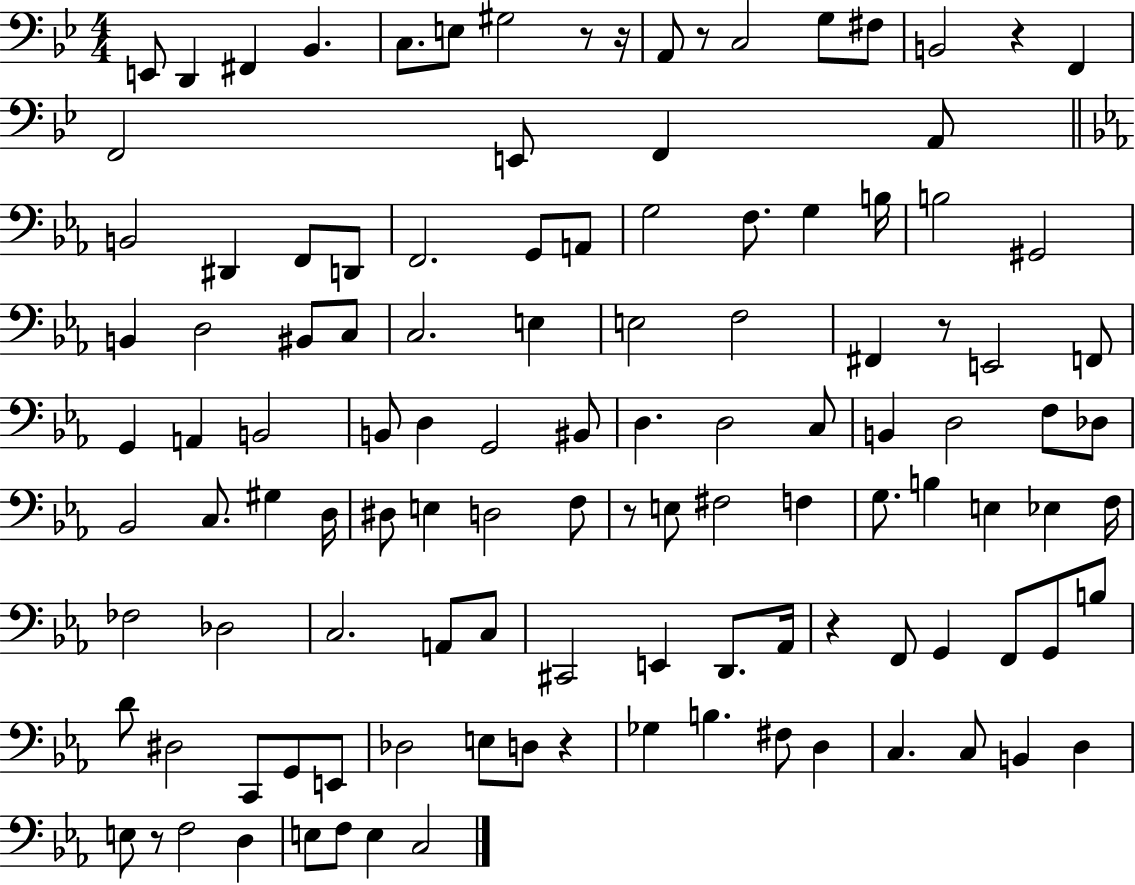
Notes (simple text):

E2/e D2/q F#2/q Bb2/q. C3/e. E3/e G#3/h R/e R/s A2/e R/e C3/h G3/e F#3/e B2/h R/q F2/q F2/h E2/e F2/q A2/e B2/h D#2/q F2/e D2/e F2/h. G2/e A2/e G3/h F3/e. G3/q B3/s B3/h G#2/h B2/q D3/h B#2/e C3/e C3/h. E3/q E3/h F3/h F#2/q R/e E2/h F2/e G2/q A2/q B2/h B2/e D3/q G2/h B#2/e D3/q. D3/h C3/e B2/q D3/h F3/e Db3/e Bb2/h C3/e. G#3/q D3/s D#3/e E3/q D3/h F3/e R/e E3/e F#3/h F3/q G3/e. B3/q E3/q Eb3/q F3/s Fb3/h Db3/h C3/h. A2/e C3/e C#2/h E2/q D2/e. Ab2/s R/q F2/e G2/q F2/e G2/e B3/e D4/e D#3/h C2/e G2/e E2/e Db3/h E3/e D3/e R/q Gb3/q B3/q. F#3/e D3/q C3/q. C3/e B2/q D3/q E3/e R/e F3/h D3/q E3/e F3/e E3/q C3/h